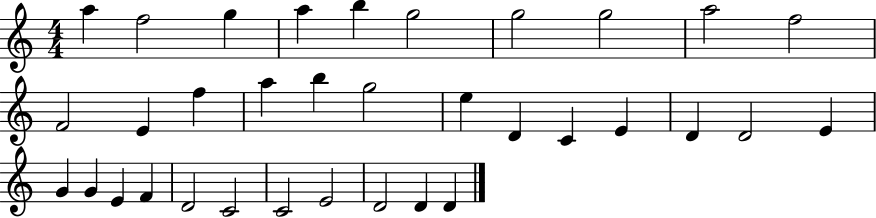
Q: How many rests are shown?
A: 0